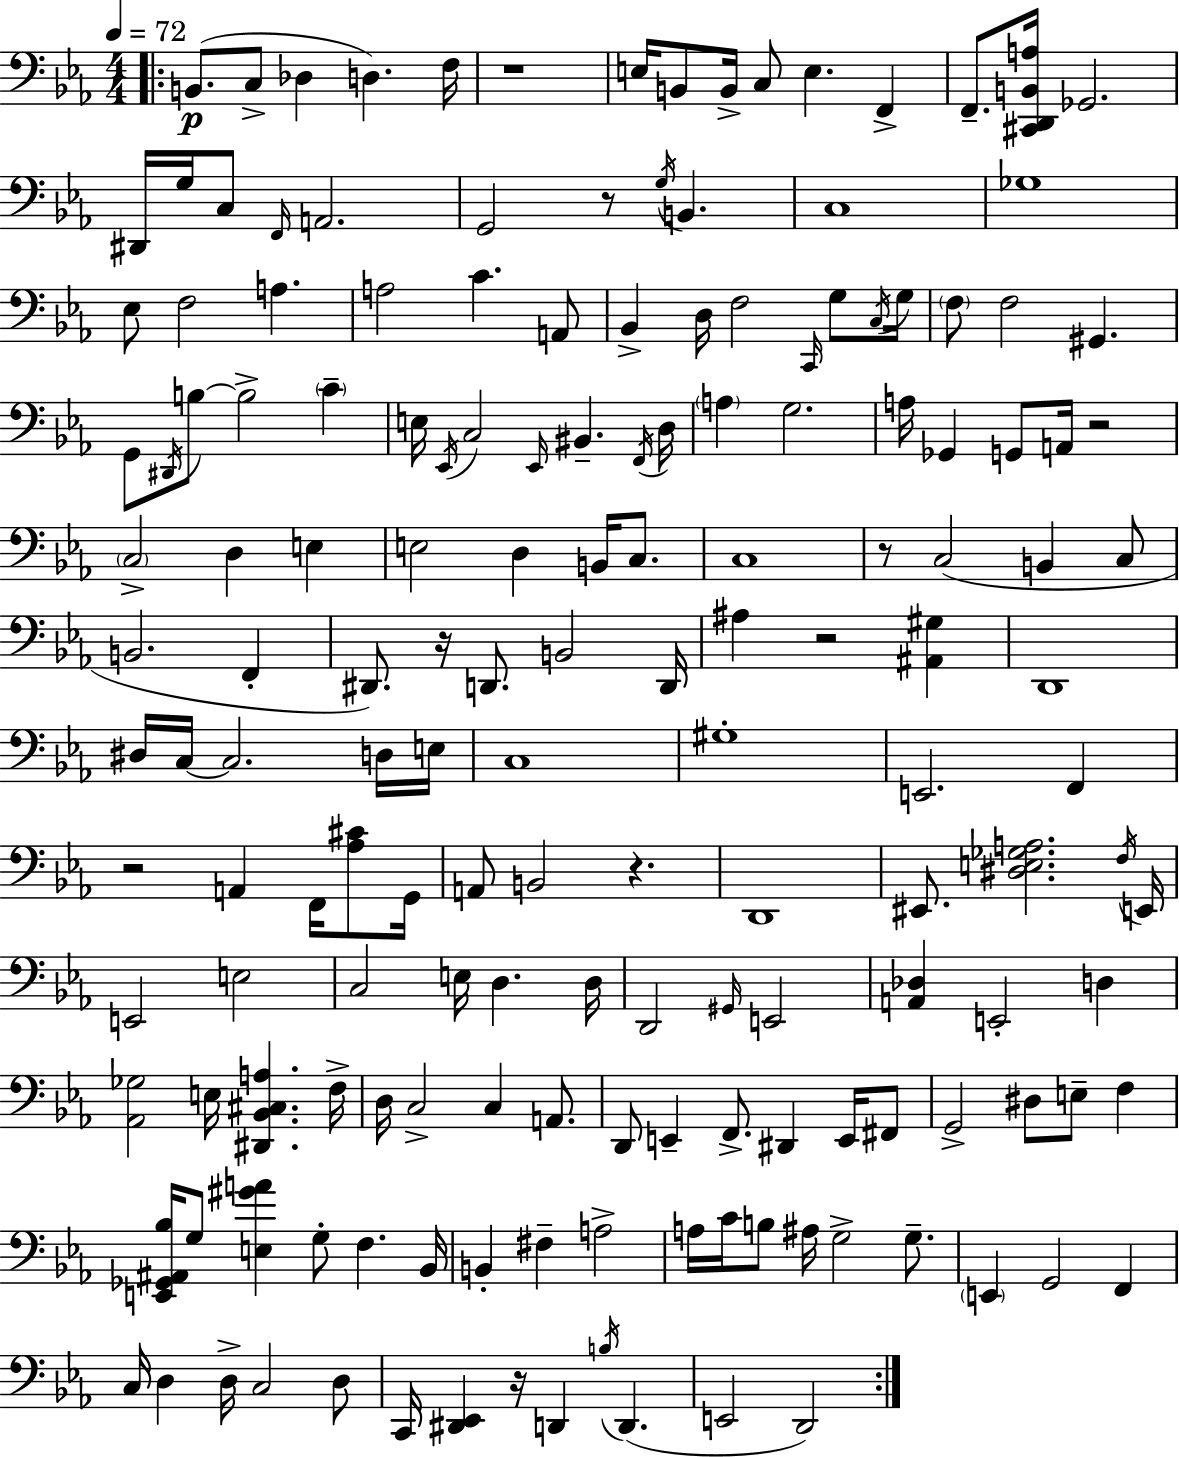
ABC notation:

X:1
T:
M:4/4
L:1/8
Q:1/4=72
K:Cm clef=bass
|: (!p!=B,,3/2 !accent!C, _D,2 =D,3) F,/2 | z8 | =E,/2 =B,, !accent!=B,,/2 C, =E,3 !accent!F,,2 | !tenuto!F,,3/2 [^C,,D,,=B,,=A,]/2 _G,,6 |
^D,,/2 G,/2 C, {F,,/2} =A,,6 | G,,4 z {/G,/2} =B,,3 | C,8 | _G,8 |
E, F,4 =A,3 | =A,4 C3 =A,, | !accent!B,,2 D,/2 F,4 {C,,/2} G, {/C,/2} G,/2 | F, F,4 ^G,,3 |
G,, {/^D,,/2} =B,- !accent!=B,4 !tenuto!C2 | =E,/2 {/_E,,/2} C,4 {_E,,/2} !tenuto!^B,,3 {/F,,/2} D,/2 | =A,2 G,6 | =A,/2 _G,,2 =G,, =A,,/2 z4 |
!accent!C,4 D,2 =E,2 | =E,4 D,2 =B,,/2 C,3/2 | C,8 | z (C,4 =B,,2 C, |
=B,,6 .F,,2 | ^D,,3/2) z/2 =D,,3/2 =B,,4 =D,,/2 | ^A,2 z4 [^A,,^G,]2 | D,,8 |
^D,/2 C,/2- C,6 =D,/2 =E,/2 | C,8 | .^G,8 | =E,,6 F,,2 |
z4 =A,,2 F,,/2 [_A,^C] G,,/2 | =A,, =B,,4 z3 | D,,8 | ^E,,3/2 [^D,=E,_G,=A,]6 {/F,/2} =E,,/2 |
=E,,4 =E,4 | C,4 =E,/2 D,3 D,/2 | D,,4 {^G,,/2} =E,,4 | [=A,,_D,]2 .=E,,4 =D,2 |
[A,,_G,]4 =E,/2 [^D,,B,,^C,=A,]3 !accent!F,/2 | D,/2 !accent!C,4 C,2 =A,,3/2 | D,, !tenuto!=E,,2 !accent!F,,3/2 ^D,,2 =E,,/2 ^F,, | !accent!G,,4 ^D, !tenuto!=E, F,2 |
[=E,,_G,,^A,,B,]/2 =G, [=E,^G=A]2 .=G, F,3 B,,/2 | .=B,,2 !tenuto!^F,2 !accent!=A,4 | =A,/2 C/2 =B, ^A,/2 !accent!G,4 !tenuto!G,3/2 | =E,,2 G,,4 F,,2 |
C,/2 D,2 !accent!D,/2 C,4 D, | C,,/2 [^D,,E,,]2 z/2 =D,,2 {/=B,/2} (=D,,3 | =E,,4 D,,4) :|